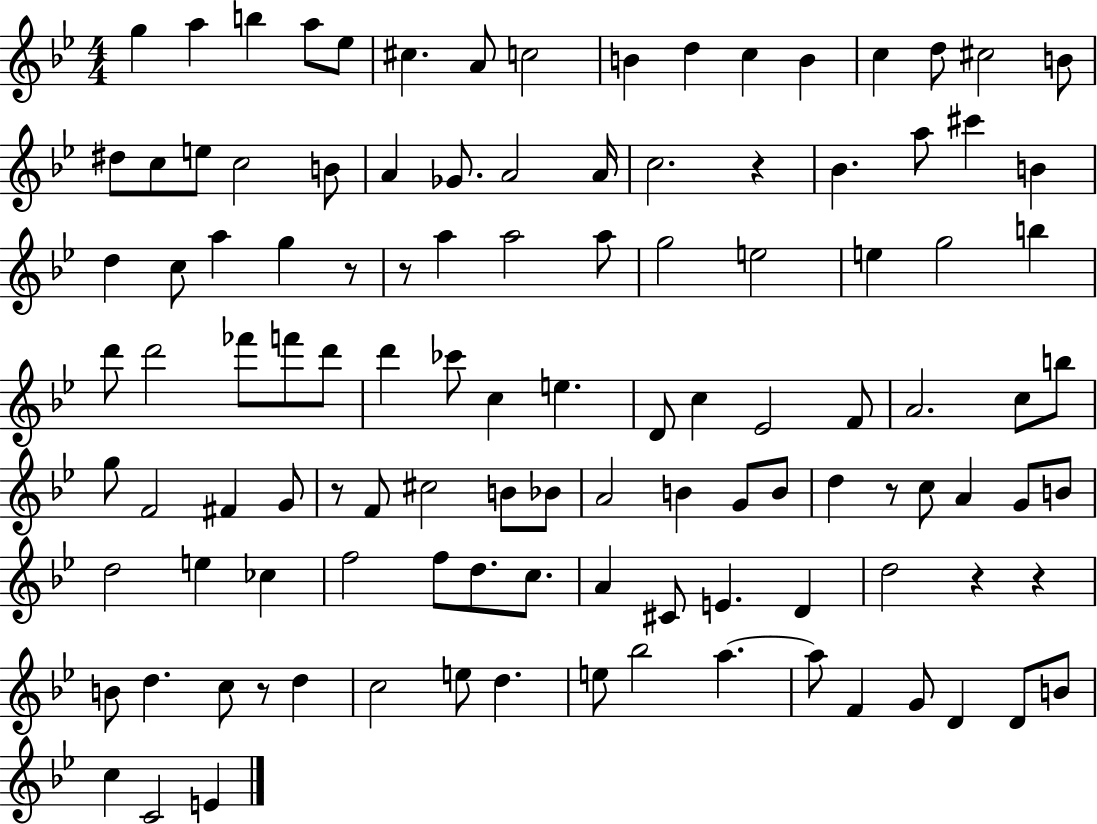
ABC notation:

X:1
T:
M:4/4
L:1/8
K:Bb
g2 a2 =b2 a e | ^c3 A =c4 | =B2 d2 c2 =B2 | c2 d ^c4 =B |
^d c =e c4 =B | A2 _G3/2 A4 A/2 | c6 z2 | B3 a ^c'2 =B2 |
d2 c a2 g2 z | z a2 a4 a | g4 =e4 | =e2 g4 =b2 |
d' d'4 _f' =f' d' | d'2 _c' =c2 =e3 | D c2 E4 F | A6 c =b |
g F4 ^F2 G | z F ^c4 =B _B | A4 =B2 G =B | d2 z c A2 G =B |
d4 =e2 _c2 | f4 f d3/2 c3/2 | A2 ^C =E3 D2 | d4 z2 z2 |
=B d3 c z d2 | c4 =e d3 | =e b4 a3- | a F2 G D2 D =B |
c2 C4 =E2 |]